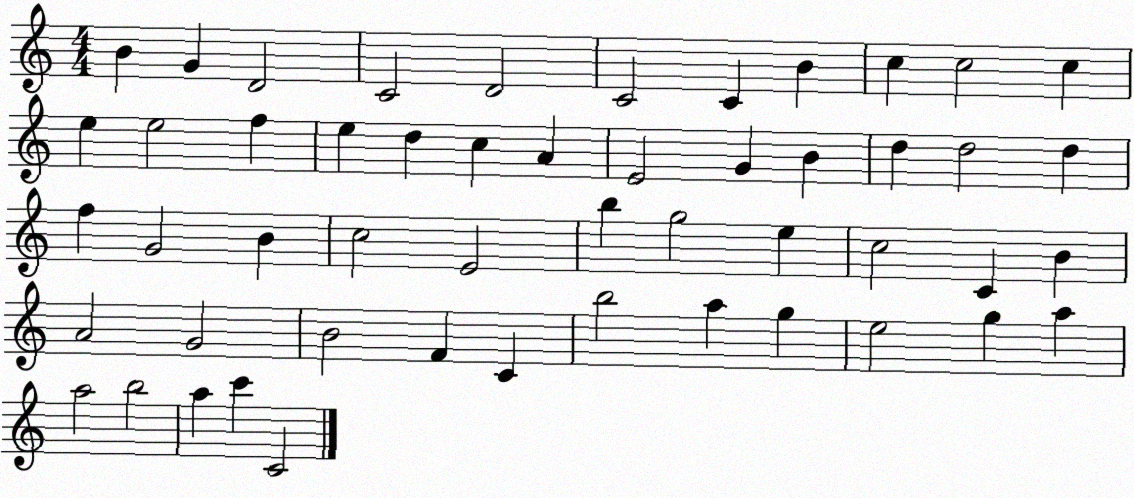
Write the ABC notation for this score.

X:1
T:
M:4/4
L:1/8
K:C
B2 G2 D4 | C4 D4 | C4 C2 B2 | c2 c4 c2 |
e2 e4 f2 | e2 d2 c2 A2 | E4 G2 B2 | d2 d4 d2 |
f2 G4 B2 | c4 E4 | b2 g4 e2 | c4 C2 B2 |
A4 G4 | B4 F2 C2 | b4 a2 g2 | e4 g2 a2 |
a4 b4 | a2 c'2 C4 |]